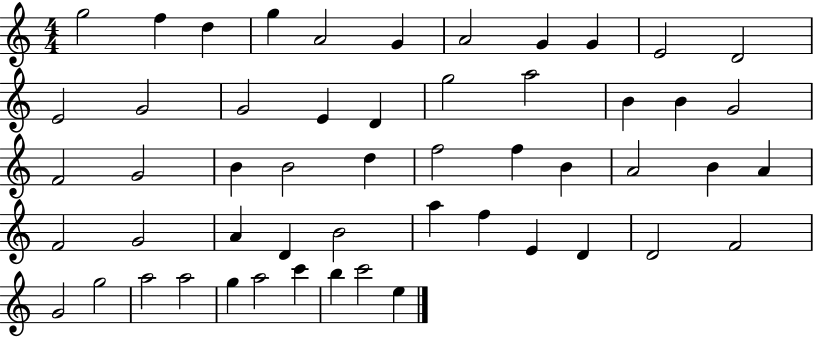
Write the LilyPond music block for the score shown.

{
  \clef treble
  \numericTimeSignature
  \time 4/4
  \key c \major
  g''2 f''4 d''4 | g''4 a'2 g'4 | a'2 g'4 g'4 | e'2 d'2 | \break e'2 g'2 | g'2 e'4 d'4 | g''2 a''2 | b'4 b'4 g'2 | \break f'2 g'2 | b'4 b'2 d''4 | f''2 f''4 b'4 | a'2 b'4 a'4 | \break f'2 g'2 | a'4 d'4 b'2 | a''4 f''4 e'4 d'4 | d'2 f'2 | \break g'2 g''2 | a''2 a''2 | g''4 a''2 c'''4 | b''4 c'''2 e''4 | \break \bar "|."
}